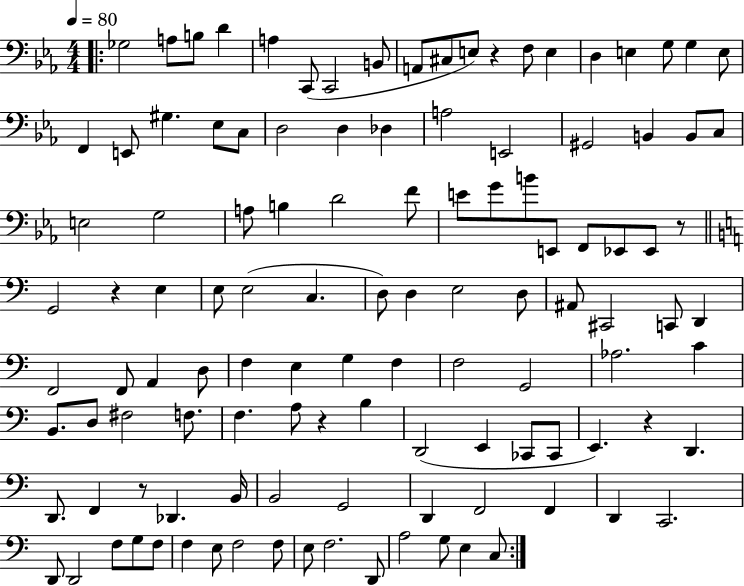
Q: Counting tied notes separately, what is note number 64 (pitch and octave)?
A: E3